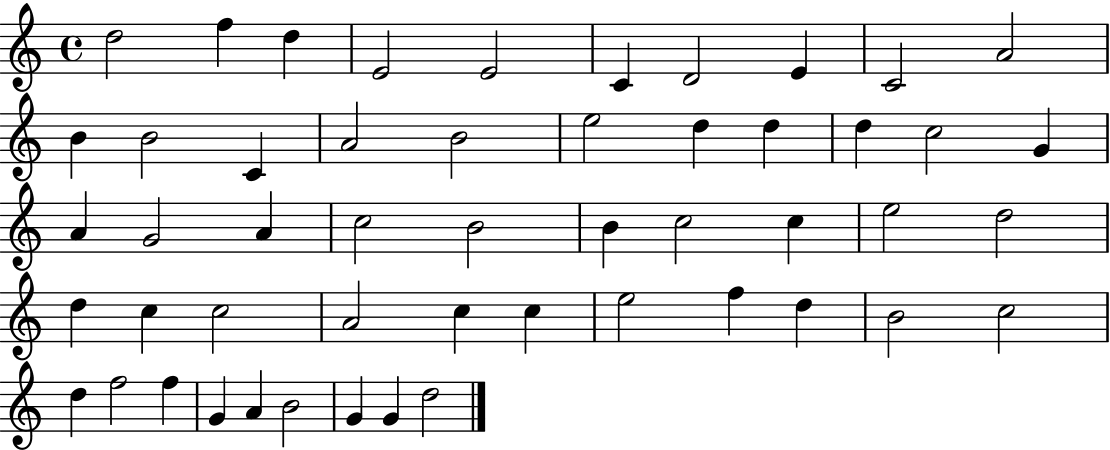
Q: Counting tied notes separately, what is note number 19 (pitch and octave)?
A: D5